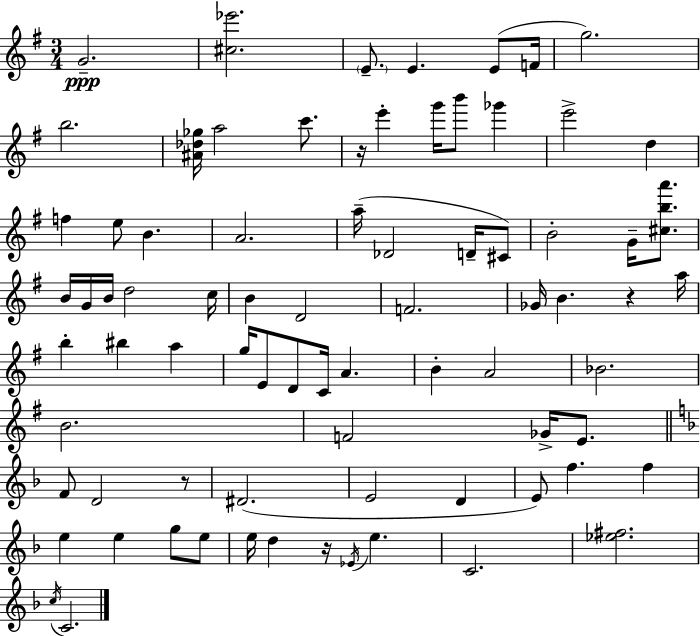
X:1
T:
M:3/4
L:1/8
K:G
!ppp!!tenuto!G6 | [^c_e']6 | !tenuto!E3/2 E3 (E =F/2 | g6) |
b6 | [^A_d_g]/2 =a4 c'3/2 | z/2 .e'2 g'/2 b' _g'2 | !accent!e'4 d2 |
=f2 e B3 | A6 | (!tenuto!a/2 _D4 !tenuto!=D/2 ^C) | .B4 !tenuto!G/2 [^cba']3/2 |
B/2 G/2 B/2 d4 c/2 | B2 D4 | =F6 | _G/2 B3 z2 a/2 |
.b2 ^b2 a2 | g/2 E D C/2 A3 | .B2 A4 | _B6 |
B6 | =F4 !accent!_G/2 E3/2 ||
K:Dm
F D4 z | (^D6 | E4 D2 | E) f3 f2 |
e2 e2 g e | e/2 d2 z/2 {/_E/2} =e3 | C6 | [_e^f]6 |
{/c/2} C6 |]